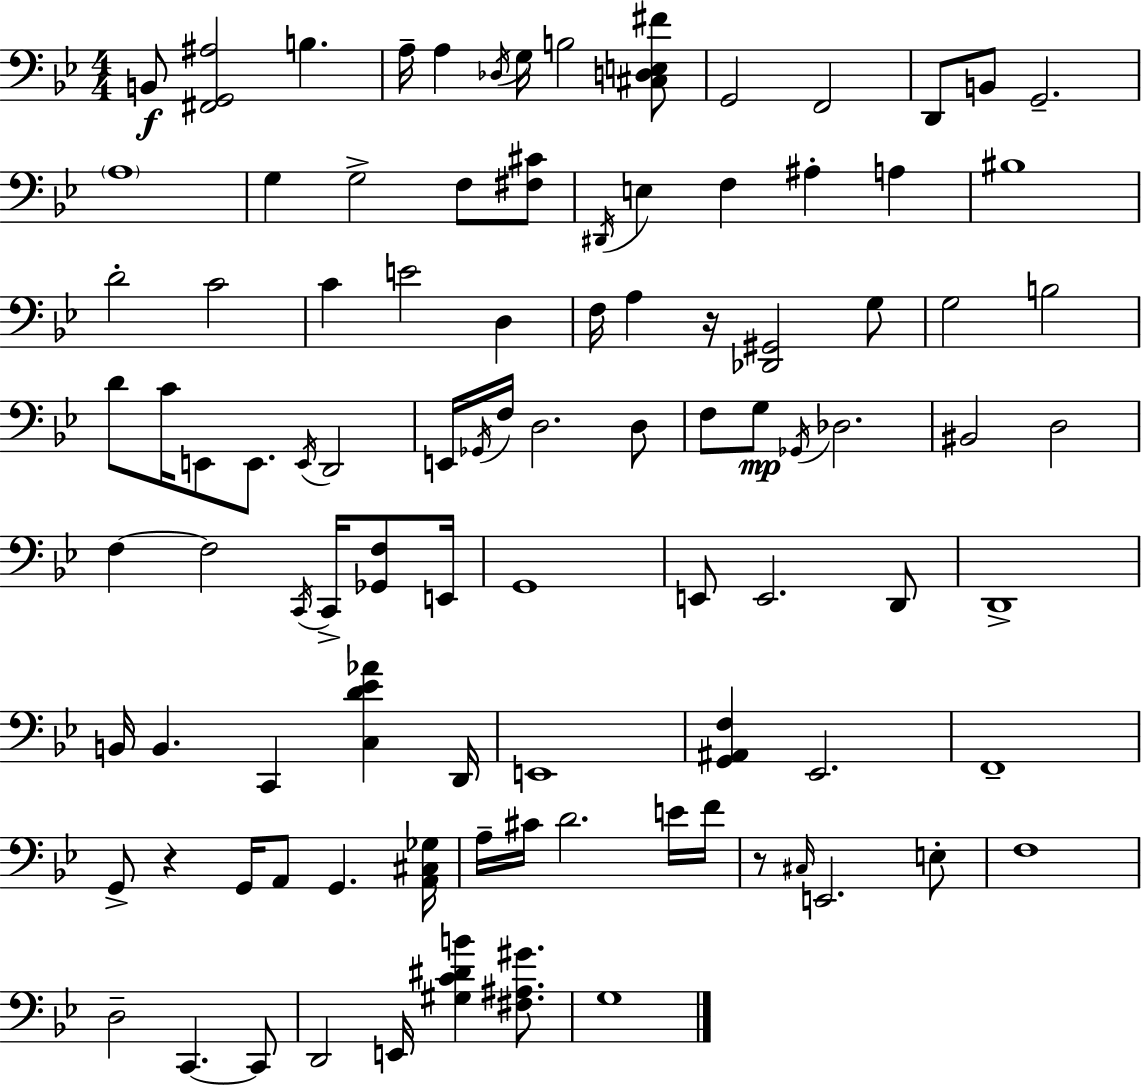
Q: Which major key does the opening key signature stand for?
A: Bb major